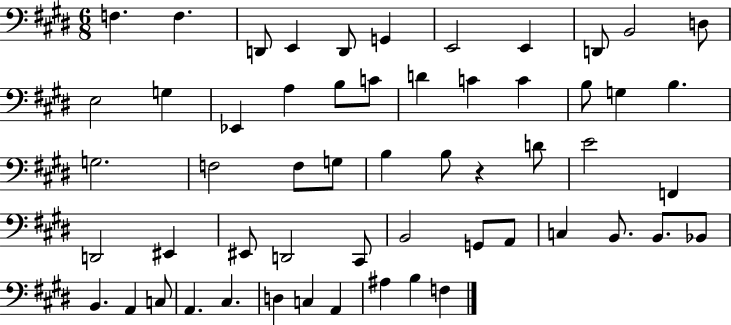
X:1
T:
M:6/8
L:1/8
K:E clef=bass
=F,3 =F,3 | =D,, E,,2 =D,, =G,,2 | E,,4 E,,2 | =D,, B,,4 =D, |
E,4 =G,2 | _E,,2 A,2 B, =C | =D2 =C2 =C2 | B, =G,2 B,3 |
=G,6 | =F,4 =F, =G, | B,2 B, z2 =D | E4 =F,,2 |
=D,,4 ^E,,2 | ^E,, =D,,4 C,, | B,,4 =G,, A,, | =C,2 B,,3/2 B,,3/2 _B,, |
B,,3 A,,2 =C, | A,,3 C,3 | =D,2 =C,2 A,,2 | ^A,2 B,2 =F,2 |]